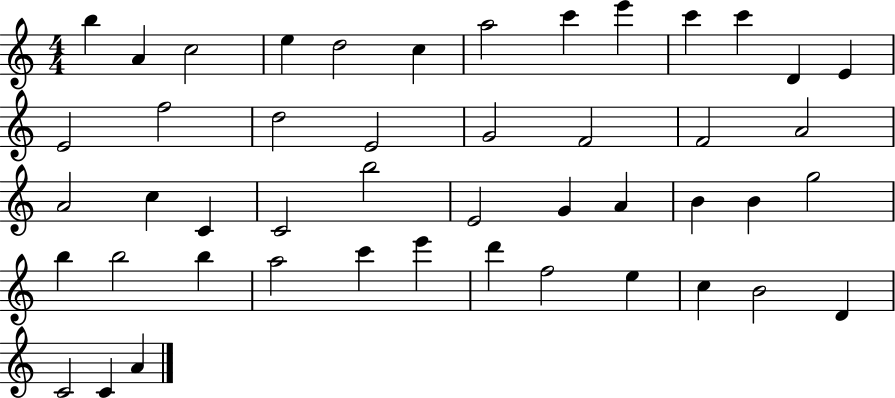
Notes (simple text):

B5/q A4/q C5/h E5/q D5/h C5/q A5/h C6/q E6/q C6/q C6/q D4/q E4/q E4/h F5/h D5/h E4/h G4/h F4/h F4/h A4/h A4/h C5/q C4/q C4/h B5/h E4/h G4/q A4/q B4/q B4/q G5/h B5/q B5/h B5/q A5/h C6/q E6/q D6/q F5/h E5/q C5/q B4/h D4/q C4/h C4/q A4/q